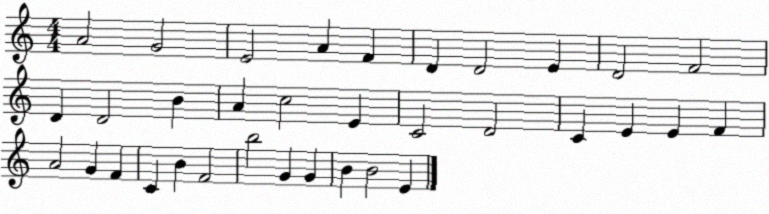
X:1
T:
M:4/4
L:1/8
K:C
A4 G4 | E4 A2 F2 | D2 D4 E2 | D4 F4 |
D2 D4 B2 | A2 c4 E2 | C4 D4 | C2 E2 E2 F2 |
A4 G2 F2 | C2 B2 F4 | b4 G2 G2 | B2 B4 E2 |]